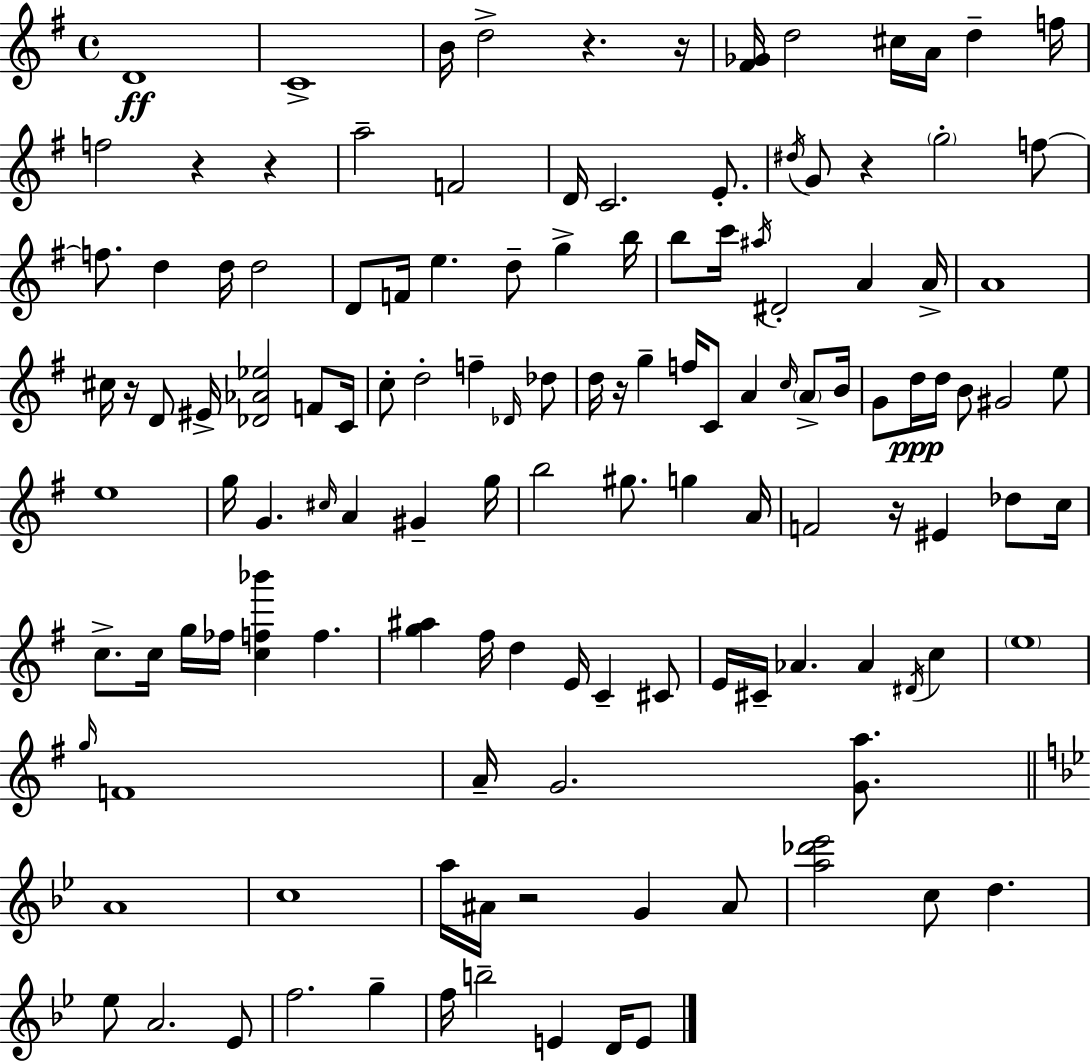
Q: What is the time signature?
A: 4/4